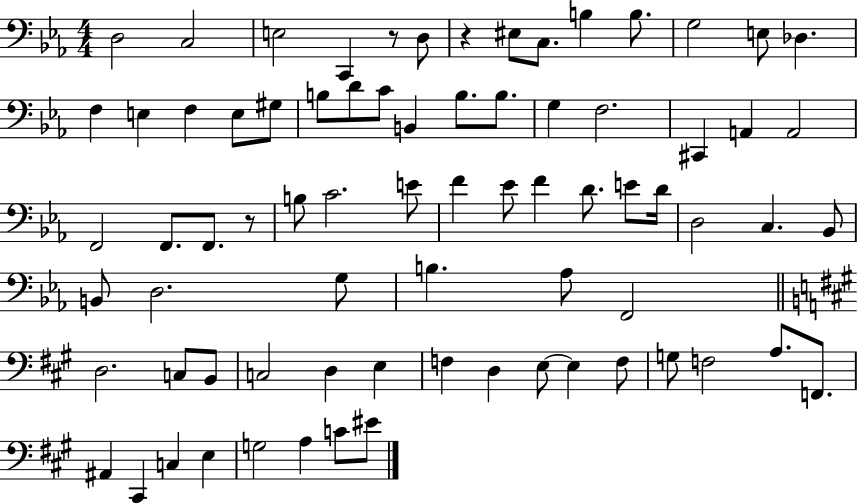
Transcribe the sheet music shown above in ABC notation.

X:1
T:
M:4/4
L:1/8
K:Eb clef=bass
D,4 C,4 | =E,4 C,,2 z D, | z2 ^E, C,3/2 =B,2 =B,3/2 | G,4 =E, _D,3 |
F,2 =E,2 F,2 =E, ^G, | =B, D C =B,,2 =B,3/2 =B,3/2 | G,2 F,6 | ^C,,2 =A,,2 =A,,4 |
F,,4 F,,3/2 F,,3/2 z | =B, C6 =E | F2 E F2 D3/2 =E D/2 | D,4 C,3 B,, |
=B,, D,6 G, | =B,3 A, F,,4 ||
K:A clef=bass
D,6 =C, B,, | =C,4 D,2 E,2 | =F,2 D,2 E,- E,2 =F, | =G, =F,4 A,3/2 =F,,3/2 |
^A,,2 C,,2 =C,2 E,2 | =G,4 A,2 =C ^E |]